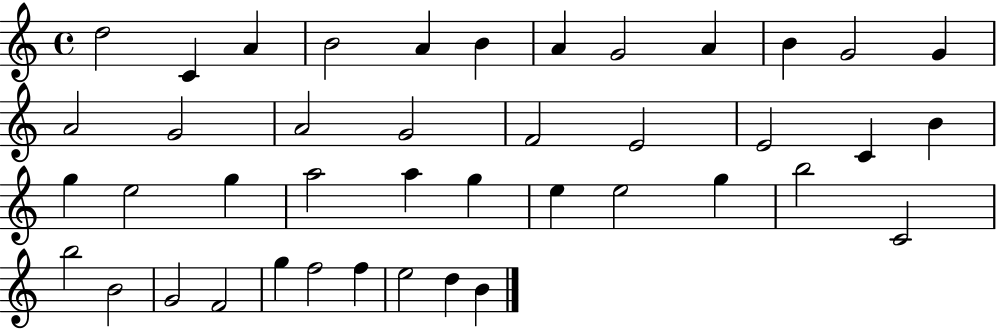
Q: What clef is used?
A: treble